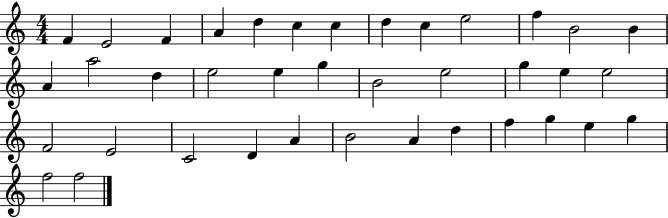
X:1
T:
M:4/4
L:1/8
K:C
F2 E4 F2 | A2 d2 c2 c2 | d2 c2 e4 | f2 B4 B2 |
A2 a4 d2 | e4 e2 g2 | B4 e4 | g2 e2 e4 |
F4 E4 | C4 D2 A2 | B4 A2 d2 | f2 g2 e2 g2 |
f4 f4 |]